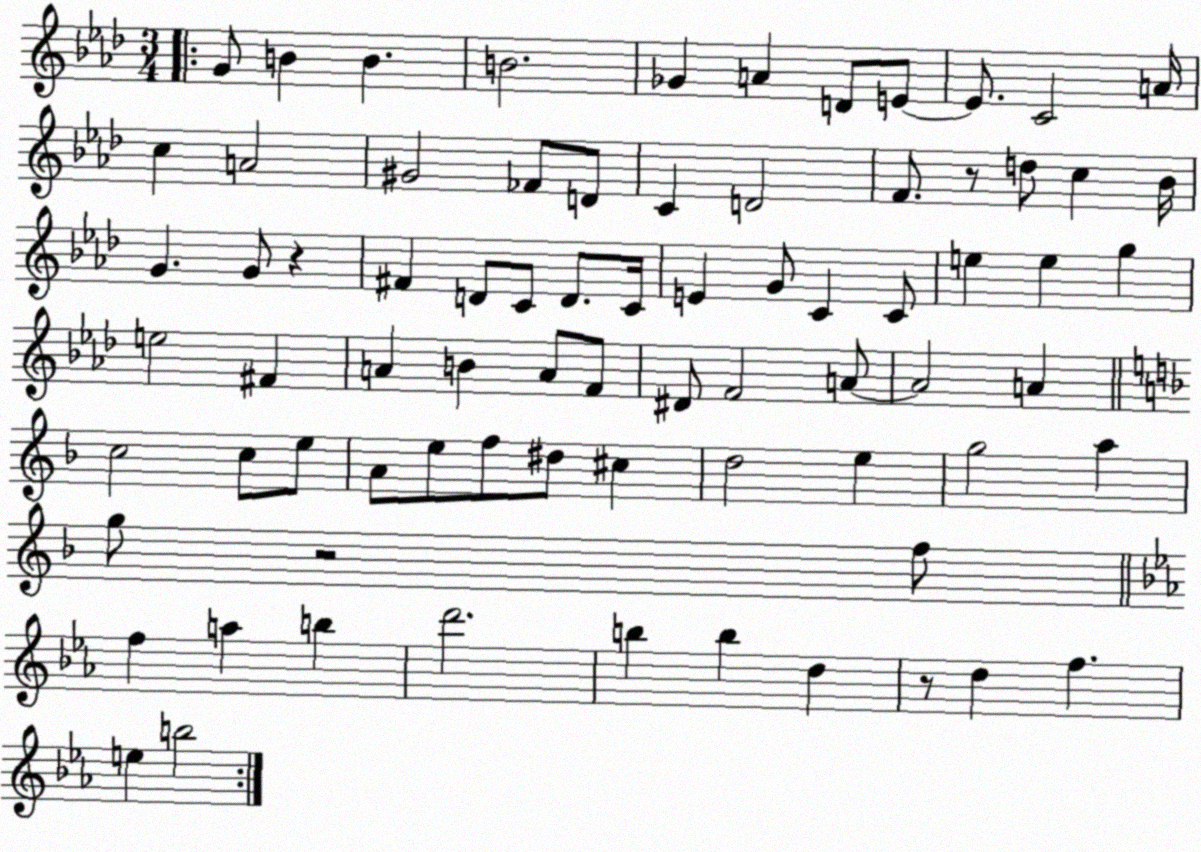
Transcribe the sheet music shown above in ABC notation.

X:1
T:
M:3/4
L:1/8
K:Ab
|: G =B2 =B3 | =B6 | _G2 =A2 =D =E- | =E3/2 C4 =A/2 |
c2 =A4 | ^G4 _F =D | C2 =D4 | F3/2 z =d c2 B/2 |
G3 G z2 | ^F2 =D C =D3/2 C/2 | =E2 G C2 C | =e2 =e2 g2 |
=e4 ^F2 | =A2 =B2 =A F | ^D F4 =A- | =A4 =A2 ||
K:Dm
c4 c e | A e f ^d ^c2 | d4 e2 | g4 a2 |
g z4 f ||
K:Cm
f2 =a2 =b2 | d'6 | =b2 =b2 d2 | z d2 f3 |
=e2 =b4 :|